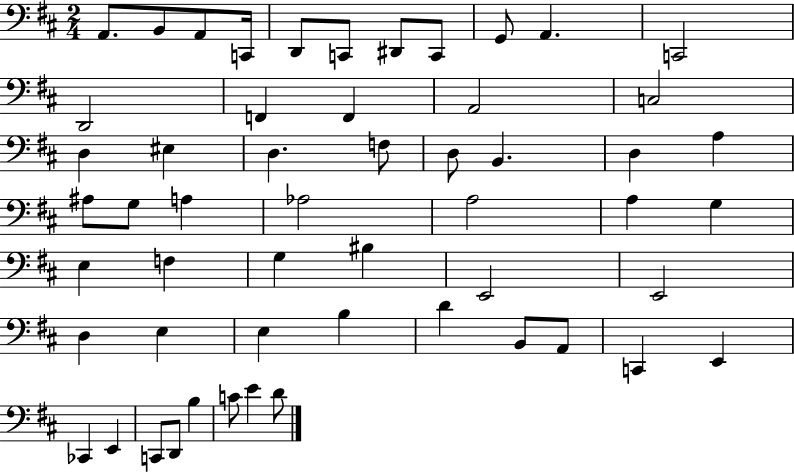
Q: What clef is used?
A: bass